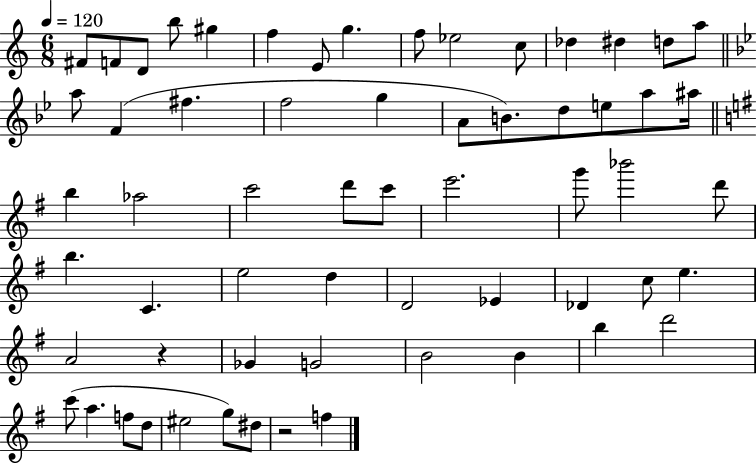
X:1
T:
M:6/8
L:1/8
Q:1/4=120
K:C
^F =F D b ^g2 | f2 E g3 | f _e4 c | _d2 ^d2 =d a ||
K:Bb
a (F2 ^f3 | f4 g2 | A =B3/2) d =e a ^a/2 ||
K:G
b2 _a4 | c'4 d' c' | e'6 | g' _b'4 d' |
b3 C3 | e4 d2 | D4 _E2 | _D2 c e3 |
A4 z2 | _G2 =G4 | B4 B2 | b2 d'4 |
(c' a3 =f d | ^e4 g) ^d | z4 =f2 |]